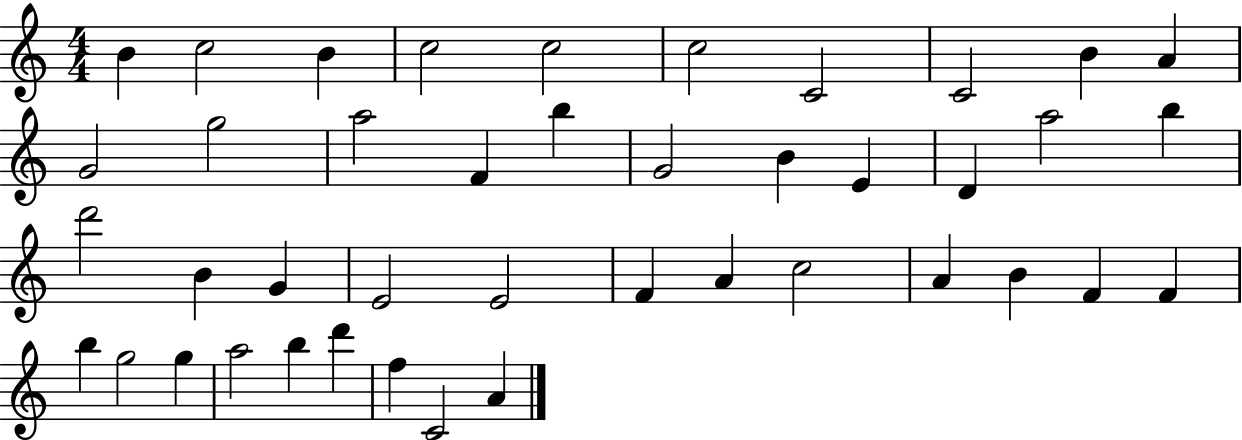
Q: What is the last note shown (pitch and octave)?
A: A4